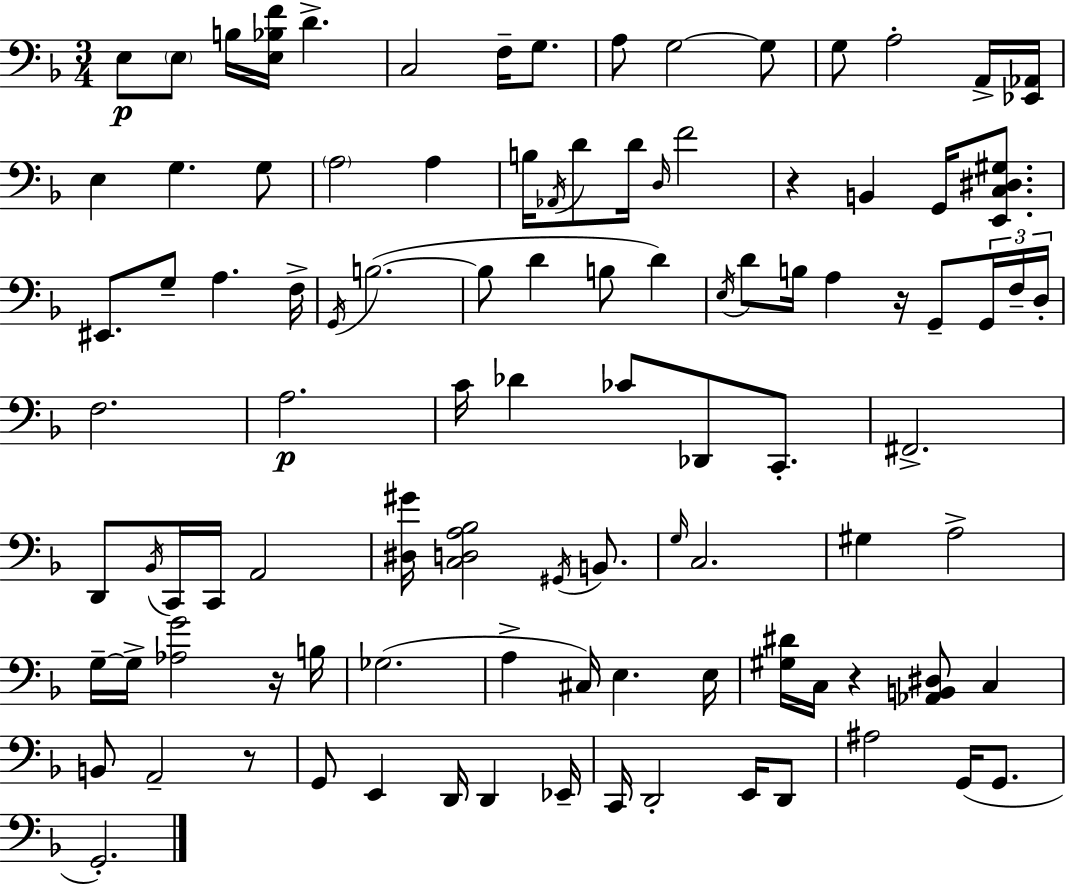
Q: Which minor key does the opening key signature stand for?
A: D minor